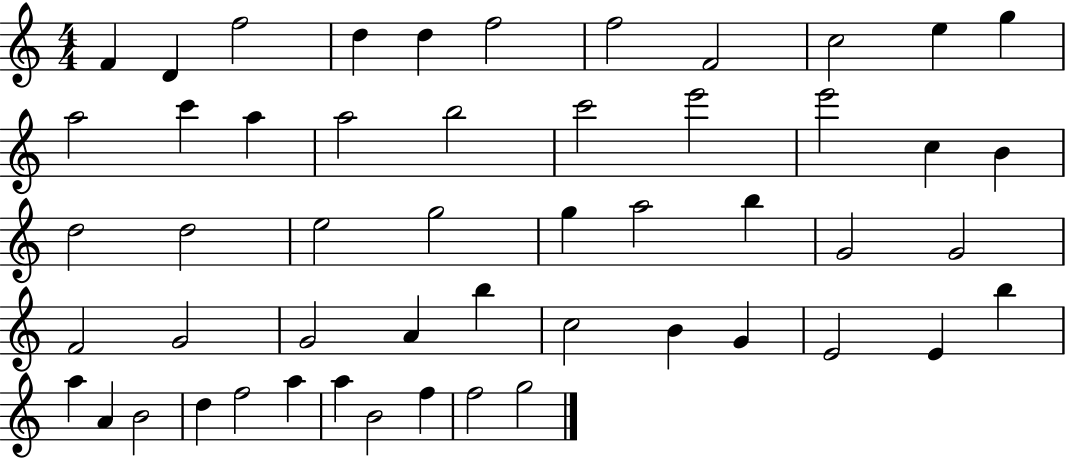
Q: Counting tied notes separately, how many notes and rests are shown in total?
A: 52